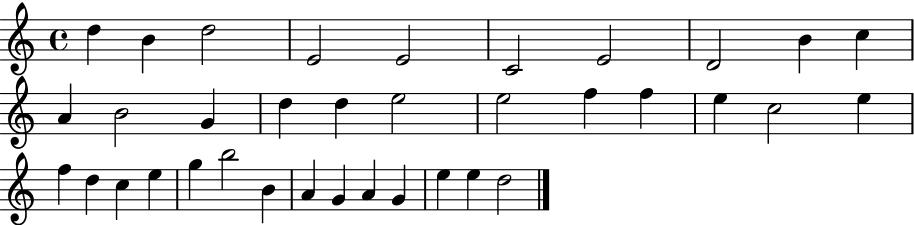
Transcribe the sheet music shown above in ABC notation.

X:1
T:
M:C
L:1/8
K:C
d2 B2 d4 | E4 E4 | C4 E4 | D4 B2 c2 |
A2 B4 G2 | d2 d2 e4 | e4 f2 f2 | e2 c4 e2 |
f2 d2 c2 e2 | g2 b4 B2 | A2 G2 A2 G2 | e2 e2 d4 |]